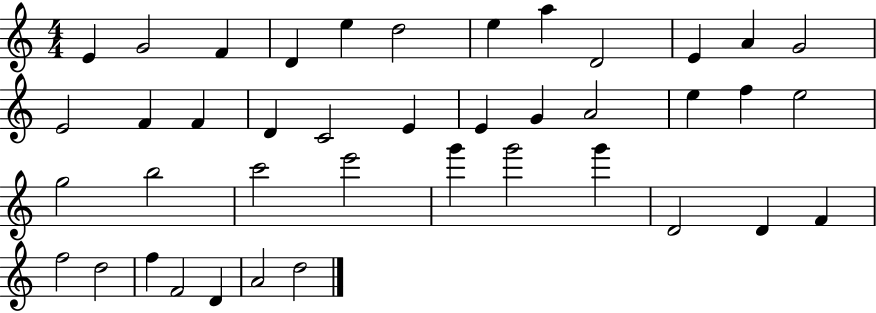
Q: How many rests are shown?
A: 0